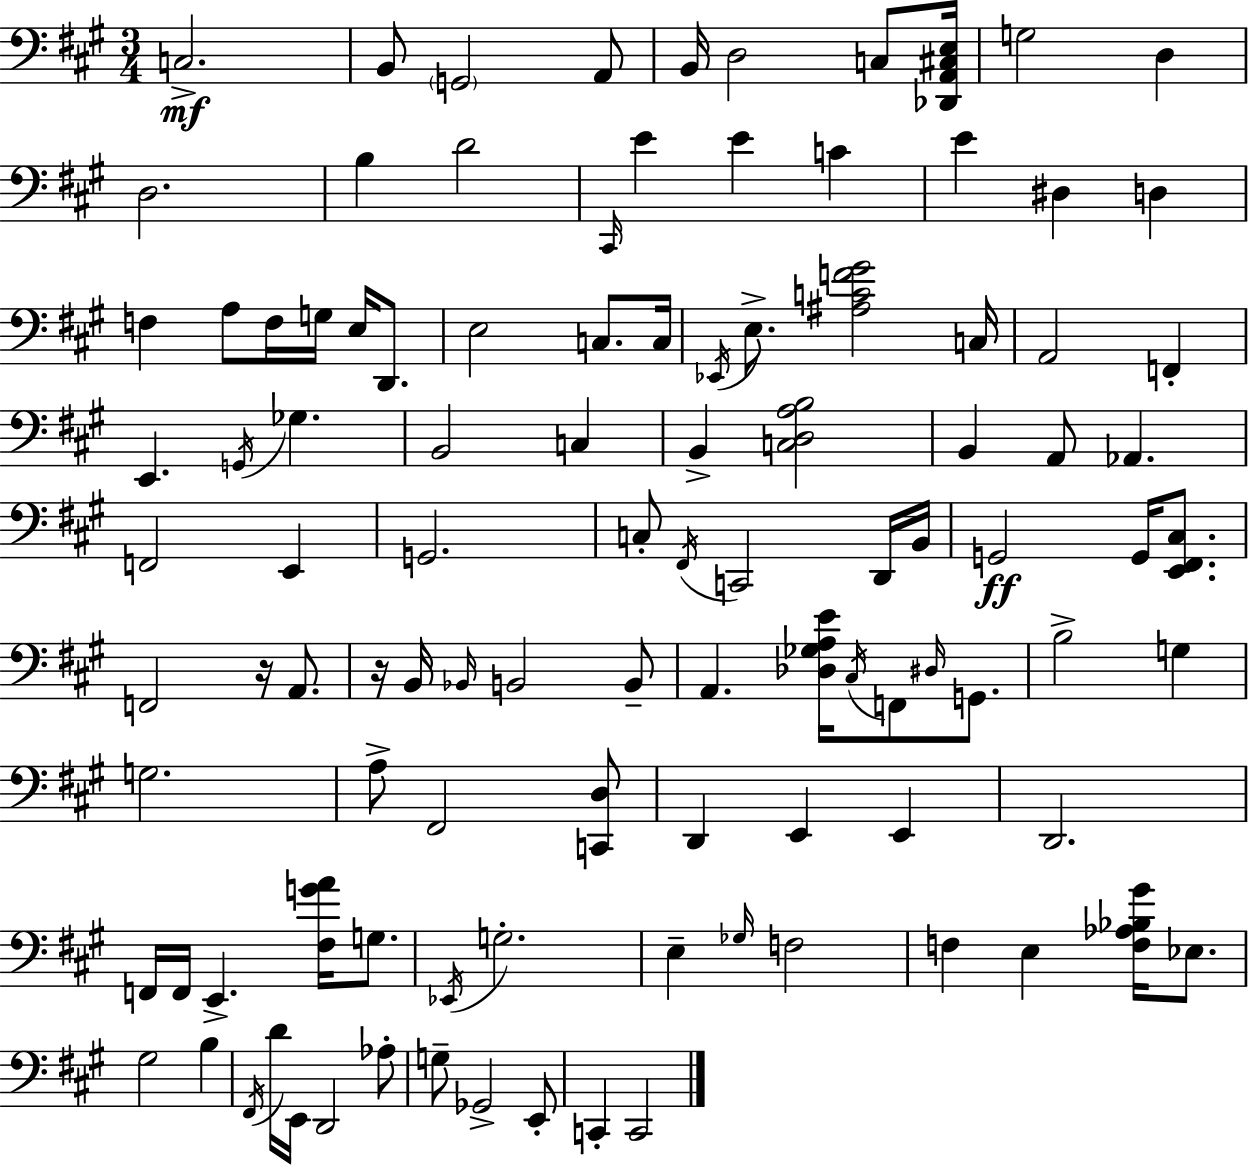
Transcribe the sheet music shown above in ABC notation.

X:1
T:
M:3/4
L:1/8
K:A clef=bass
!mf!!accent!=C,6 | B,, =G,,4 A,, | B,,/2 D,4 =C, [_D,,A,,^C,E,]/2 | =G,4 D,2 |
D,6 | B,2 D4 | {C,,/2} E2 E2 =C2 | E2 ^D,2 =D,2 |
=F,2 A, =F,/2 =G,/2 E,/2 D,,3/2 | E,4 =C,3/2 =C,/2 | {/_E,,/2} !accent!=E,3/2 [^A,=C=FG]4 =C,/2 | A,,4 .=F,,2 |
E,,3 {/=G,,/2} _G,3 | B,,4 =C,2 | !accent!B,,2 [=C,D,A,B,]4 | B,,2 A,, _A,,3 |
=F,,4 E,,2 | =G,,6 | .=C, {/F,,/2} =C,,4 D,,/2 B,,/2 | !ff!=G,,4 =G,,/2 [E,,F,,C,]3/2 |
=F,,4 z/2 A,,3/2 | z/2 B,,/2 {_B,,/2} =B,,4 !tenuto!=B,, | A,,3 [_D,_G,A,E]/2 {/C,/2} =F,, {^D,/2} =G,,3/2 | !accent!B,4 =G,2 |
=G,6 | !accent!A, F,,4 [=C,,D,] | D,,2 E,,2 E,,2 | D,,6 |
=F,,/2 =F,,/2 !accent!E,,3 [^F,=GA]/2 =G,3/2 | {/_E,,/2} .=G,6 | !tenuto!E,2 {_G,/2} =F,4 | =F,2 E,2 [=F,_A,_B,G]/2 _E,3/2 |
G,4 B,2 | {/F,,/2} D/2 E,,/2 D,,4 ._A, | !tenuto!=G, !accent!_G,,4 .E,, | .=C,,2 =C,,4 |]